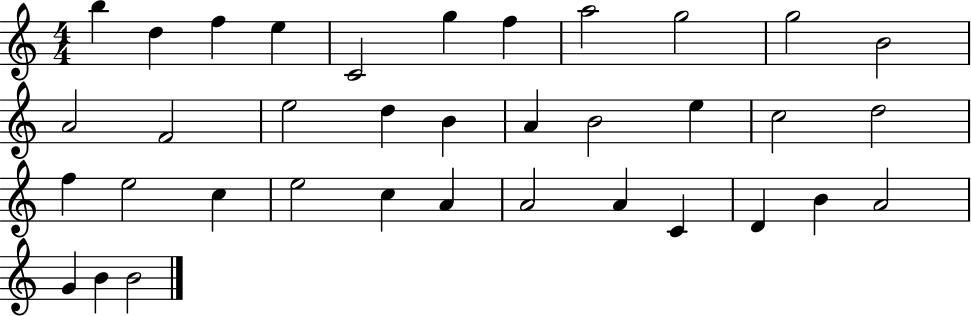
B5/q D5/q F5/q E5/q C4/h G5/q F5/q A5/h G5/h G5/h B4/h A4/h F4/h E5/h D5/q B4/q A4/q B4/h E5/q C5/h D5/h F5/q E5/h C5/q E5/h C5/q A4/q A4/h A4/q C4/q D4/q B4/q A4/h G4/q B4/q B4/h